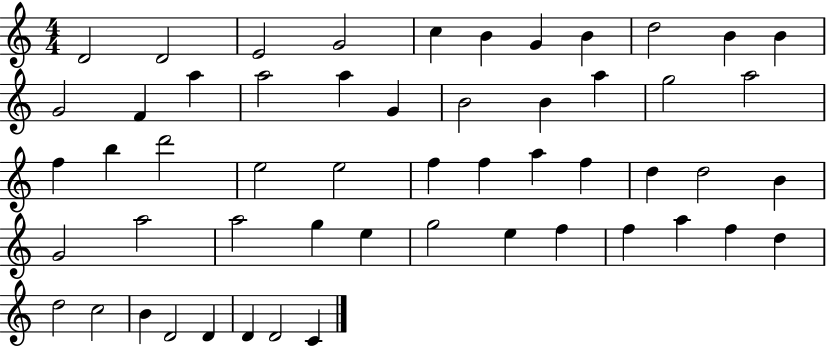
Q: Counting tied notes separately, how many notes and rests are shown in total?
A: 54